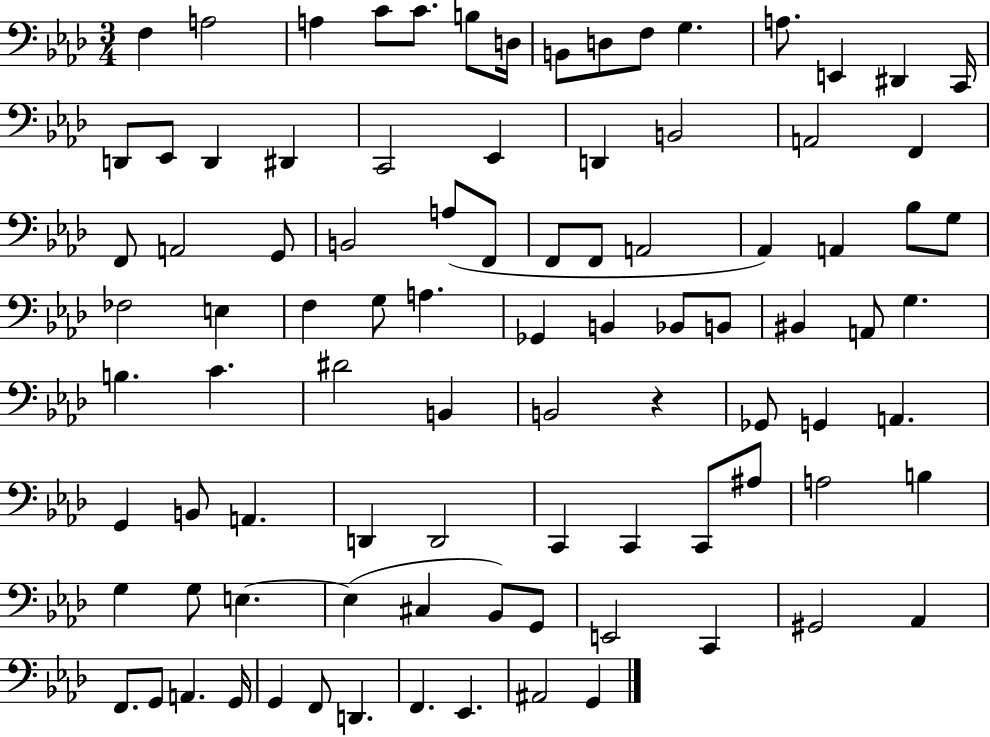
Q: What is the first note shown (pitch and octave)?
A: F3